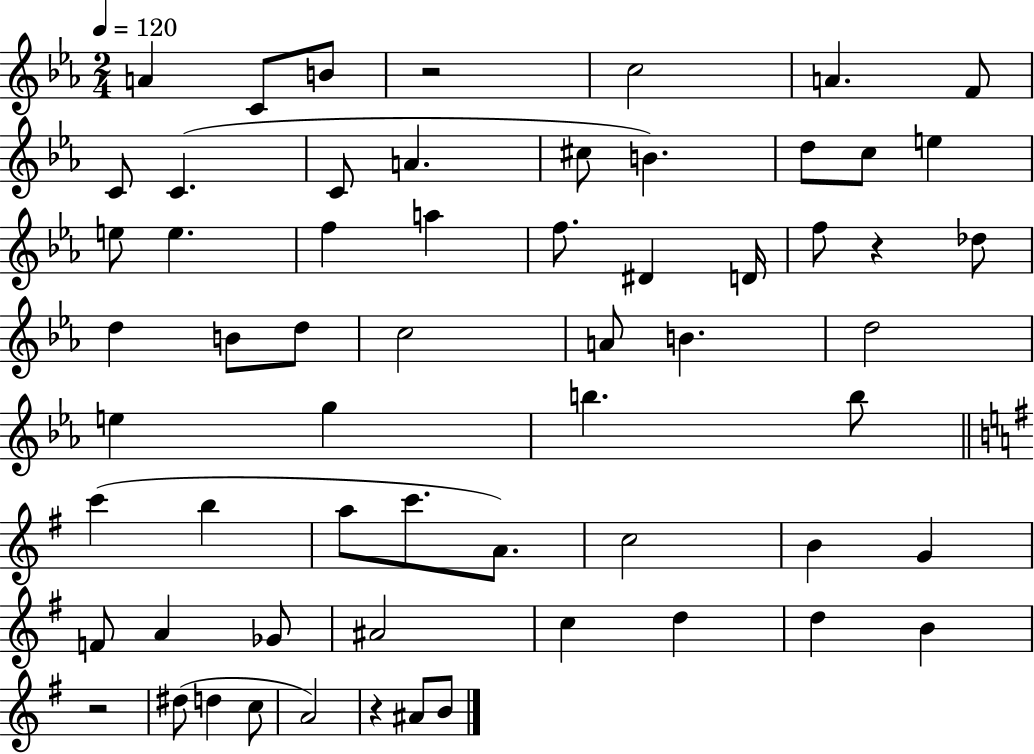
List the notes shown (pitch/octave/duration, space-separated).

A4/q C4/e B4/e R/h C5/h A4/q. F4/e C4/e C4/q. C4/e A4/q. C#5/e B4/q. D5/e C5/e E5/q E5/e E5/q. F5/q A5/q F5/e. D#4/q D4/s F5/e R/q Db5/e D5/q B4/e D5/e C5/h A4/e B4/q. D5/h E5/q G5/q B5/q. B5/e C6/q B5/q A5/e C6/e. A4/e. C5/h B4/q G4/q F4/e A4/q Gb4/e A#4/h C5/q D5/q D5/q B4/q R/h D#5/e D5/q C5/e A4/h R/q A#4/e B4/e